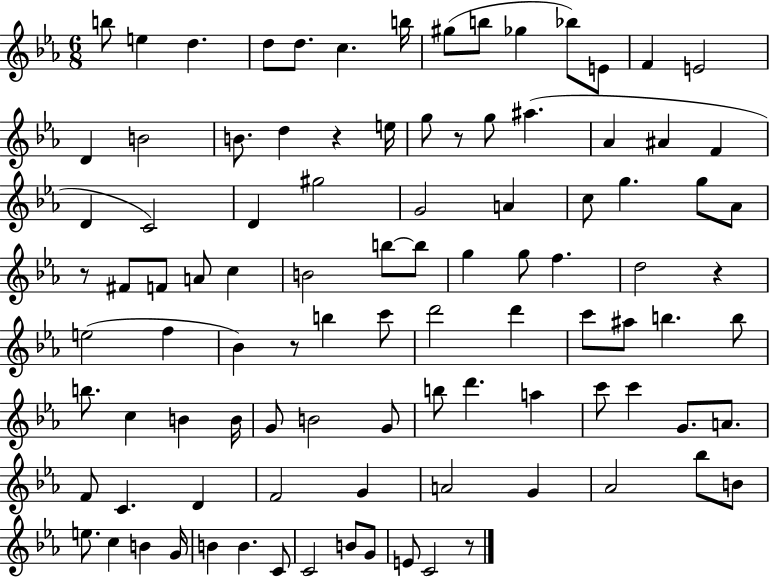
B5/e E5/q D5/q. D5/e D5/e. C5/q. B5/s G#5/e B5/e Gb5/q Bb5/e E4/e F4/q E4/h D4/q B4/h B4/e. D5/q R/q E5/s G5/e R/e G5/e A#5/q. Ab4/q A#4/q F4/q D4/q C4/h D4/q G#5/h G4/h A4/q C5/e G5/q. G5/e Ab4/e R/e F#4/e F4/e A4/e C5/q B4/h B5/e B5/e G5/q G5/e F5/q. D5/h R/q E5/h F5/q Bb4/q R/e B5/q C6/e D6/h D6/q C6/e A#5/e B5/q. B5/e B5/e. C5/q B4/q B4/s G4/e B4/h G4/e B5/e D6/q. A5/q C6/e C6/q G4/e. A4/e. F4/e C4/q. D4/q F4/h G4/q A4/h G4/q Ab4/h Bb5/e B4/e E5/e. C5/q B4/q G4/s B4/q B4/q. C4/e C4/h B4/e G4/e E4/e C4/h R/e